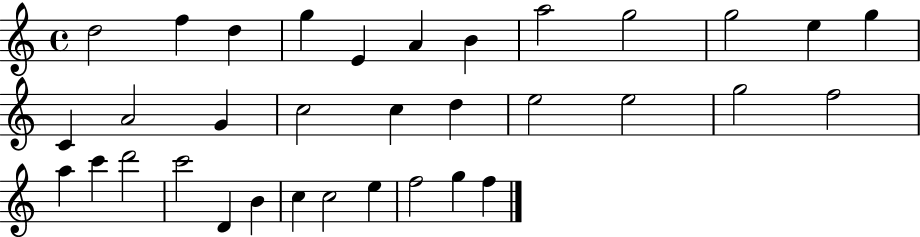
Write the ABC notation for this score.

X:1
T:
M:C
L:1/8
K:C
d4 f2 d2 | g2 E2 A2 B2 | a4 g4 | g4 e2 g2 |
C2 A4 G2 | c4 c2 d2 | e4 e4 | g4 f4 |
a2 c'2 d'4 | c'4 D2 B2 | c2 c4 e2 | f4 g2 f2 |]